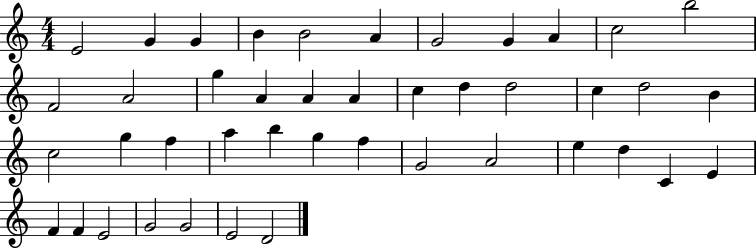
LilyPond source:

{
  \clef treble
  \numericTimeSignature
  \time 4/4
  \key c \major
  e'2 g'4 g'4 | b'4 b'2 a'4 | g'2 g'4 a'4 | c''2 b''2 | \break f'2 a'2 | g''4 a'4 a'4 a'4 | c''4 d''4 d''2 | c''4 d''2 b'4 | \break c''2 g''4 f''4 | a''4 b''4 g''4 f''4 | g'2 a'2 | e''4 d''4 c'4 e'4 | \break f'4 f'4 e'2 | g'2 g'2 | e'2 d'2 | \bar "|."
}